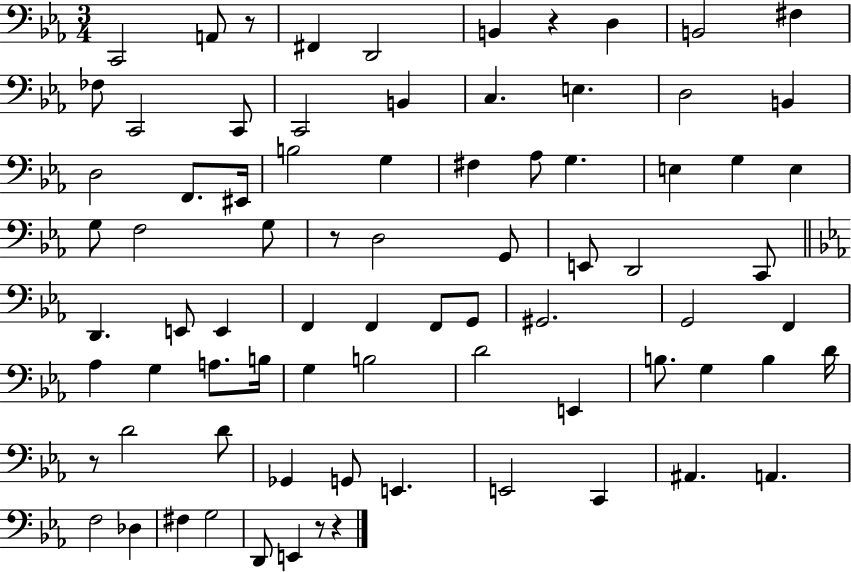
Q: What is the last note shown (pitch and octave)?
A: E2